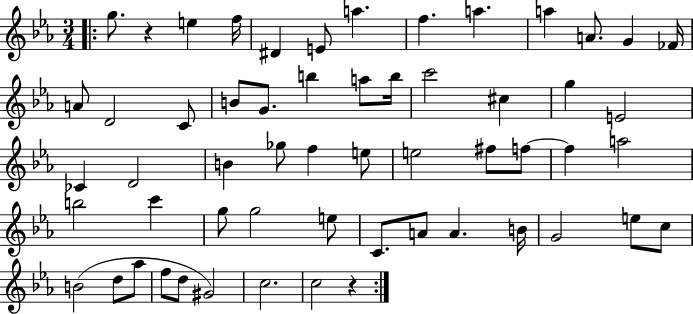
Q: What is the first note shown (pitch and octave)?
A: G5